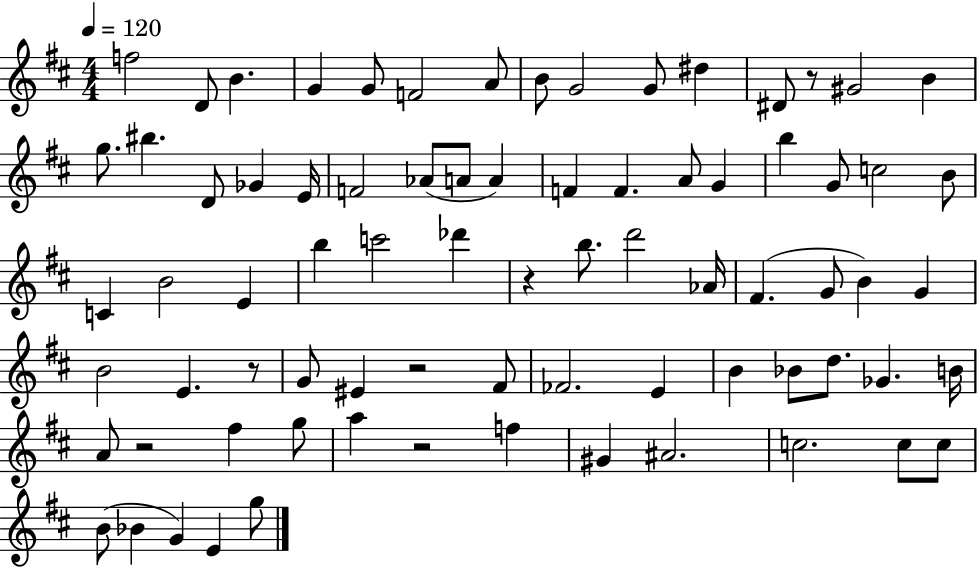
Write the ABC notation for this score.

X:1
T:
M:4/4
L:1/8
Q:1/4=120
K:D
=f4 D B3 | G2 G =F4 A | B G4 G ^d2 | ^D z ^G4 B2 |
g3/2 ^b3 D _G2 E/2 | =F4 (_A =A =A2) | =F2 =F3 A G2 | b2 G =c4 B |
=C2 B4 E2 | b2 =c'4 _d'2 | z2 b3/2 d'4 _A/2 | (F3 G B2) G2 |
B4 E3 z | G ^E2 z4 F | _F6 E2 | B2 _B d3/2 _G3 =B/2 |
A z4 f2 g | a2 z4 =f2 | ^G2 ^A6 | =c6 =c =c |
(B _B2 G2) E2 g |]